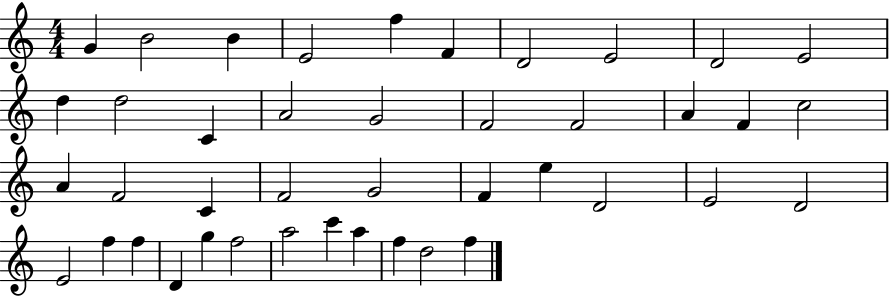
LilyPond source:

{
  \clef treble
  \numericTimeSignature
  \time 4/4
  \key c \major
  g'4 b'2 b'4 | e'2 f''4 f'4 | d'2 e'2 | d'2 e'2 | \break d''4 d''2 c'4 | a'2 g'2 | f'2 f'2 | a'4 f'4 c''2 | \break a'4 f'2 c'4 | f'2 g'2 | f'4 e''4 d'2 | e'2 d'2 | \break e'2 f''4 f''4 | d'4 g''4 f''2 | a''2 c'''4 a''4 | f''4 d''2 f''4 | \break \bar "|."
}